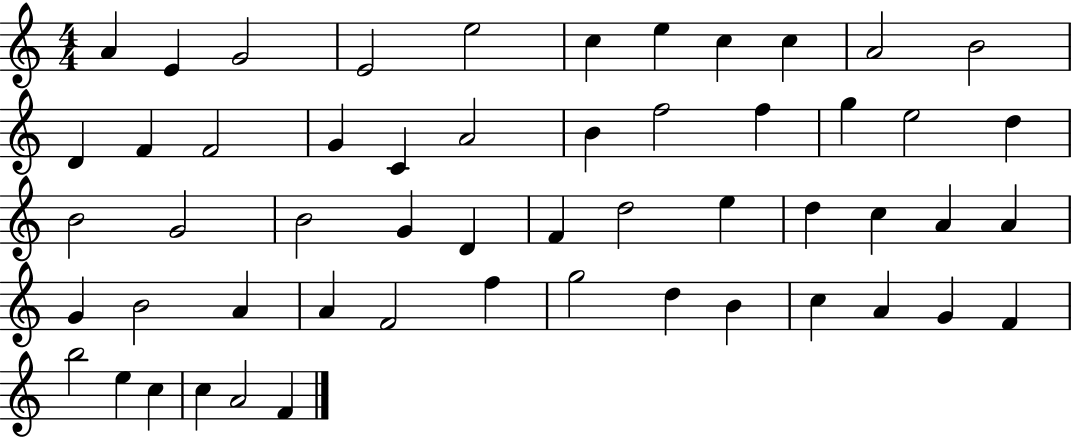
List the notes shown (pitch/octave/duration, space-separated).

A4/q E4/q G4/h E4/h E5/h C5/q E5/q C5/q C5/q A4/h B4/h D4/q F4/q F4/h G4/q C4/q A4/h B4/q F5/h F5/q G5/q E5/h D5/q B4/h G4/h B4/h G4/q D4/q F4/q D5/h E5/q D5/q C5/q A4/q A4/q G4/q B4/h A4/q A4/q F4/h F5/q G5/h D5/q B4/q C5/q A4/q G4/q F4/q B5/h E5/q C5/q C5/q A4/h F4/q